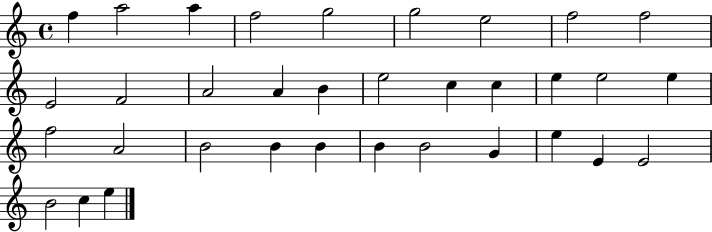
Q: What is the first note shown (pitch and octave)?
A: F5